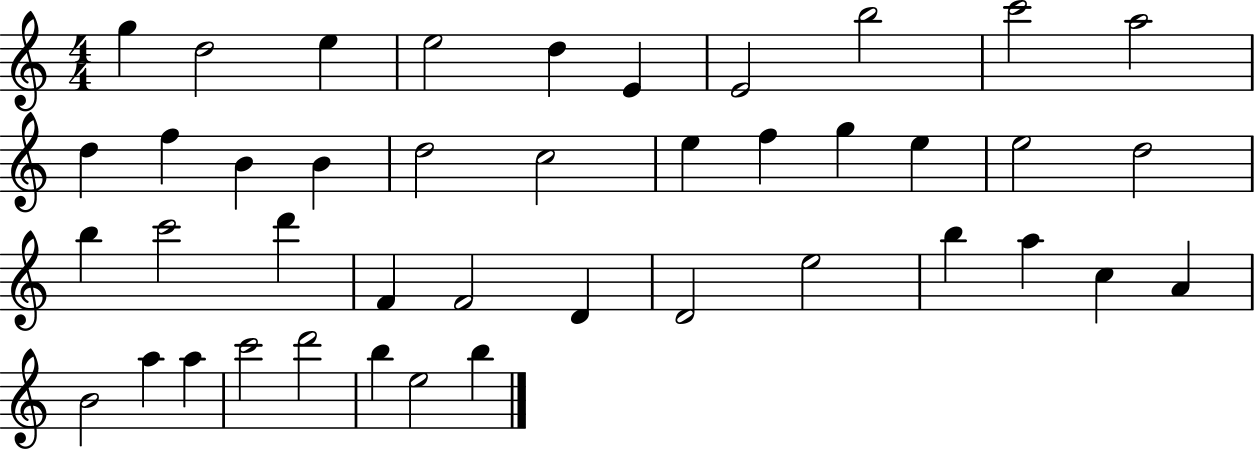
{
  \clef treble
  \numericTimeSignature
  \time 4/4
  \key c \major
  g''4 d''2 e''4 | e''2 d''4 e'4 | e'2 b''2 | c'''2 a''2 | \break d''4 f''4 b'4 b'4 | d''2 c''2 | e''4 f''4 g''4 e''4 | e''2 d''2 | \break b''4 c'''2 d'''4 | f'4 f'2 d'4 | d'2 e''2 | b''4 a''4 c''4 a'4 | \break b'2 a''4 a''4 | c'''2 d'''2 | b''4 e''2 b''4 | \bar "|."
}